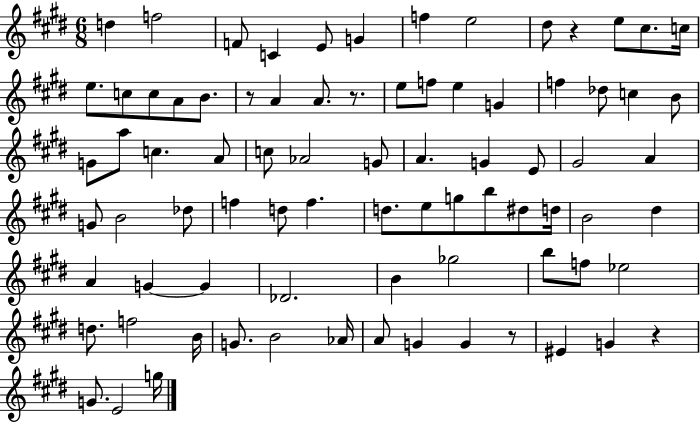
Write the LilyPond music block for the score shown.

{
  \clef treble
  \numericTimeSignature
  \time 6/8
  \key e \major
  d''4 f''2 | f'8 c'4 e'8 g'4 | f''4 e''2 | dis''8 r4 e''8 cis''8. c''16 | \break e''8. c''8 c''8 a'8 b'8. | r8 a'4 a'8. r8. | e''8 f''8 e''4 g'4 | f''4 des''8 c''4 b'8 | \break g'8 a''8 c''4. a'8 | c''8 aes'2 g'8 | a'4. g'4 e'8 | gis'2 a'4 | \break g'8 b'2 des''8 | f''4 d''8 f''4. | d''8. e''8 g''8 b''8 dis''8 d''16 | b'2 dis''4 | \break a'4 g'4~ g'4 | des'2. | b'4 ges''2 | b''8 f''8 ees''2 | \break d''8. f''2 b'16 | g'8. b'2 aes'16 | a'8 g'4 g'4 r8 | eis'4 g'4 r4 | \break g'8. e'2 g''16 | \bar "|."
}